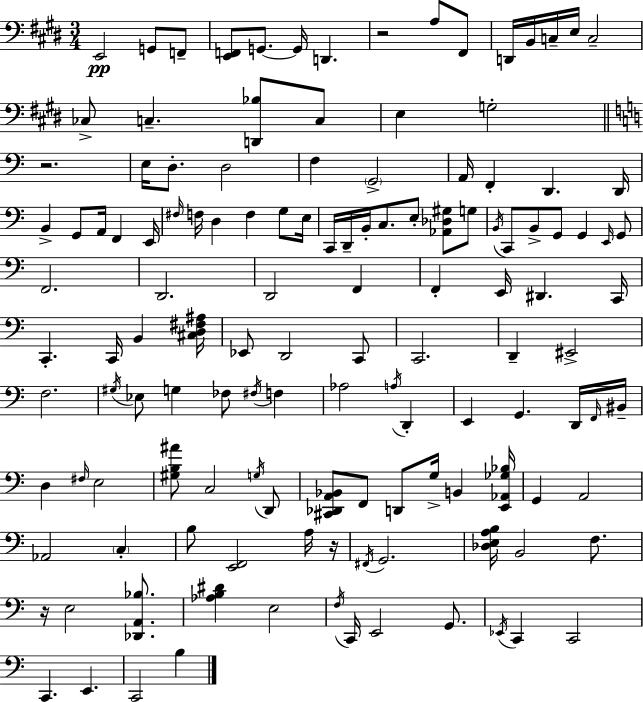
X:1
T:
M:3/4
L:1/8
K:E clef=bass
!pp!E,,4 =G,, !tenuto!=F,, | [E,,=F,,] =G,,3/2- =G,,/2 =D,,3 | z4 A, F,, | =D,,/2 B,,/2 !tenuto!=C,/2 E,/2 !tenuto!=C,4 |
!accent!_C, !tenuto!=C,3 [=D,,_B,] =C, | E,2 .=G,4 ||
K:C clef=bass
z6 | E,/2 .D,3/2 D,4 | F,2 !accent!G,,4 | A,,/2 .F,,2 D,,3 D,,/2 |
!accent!B,,2 G,, A,,/2 F,,2 E,,/2 | {^F,/2} =F,/2 D,2 =F,2 G, E,/2 | C,,/2 !tenuto!D,,/2 .B,,/2 C,3/2 .E, [_A,,_D,^G,] =G, | {/B,,/2} C,, !accent!B,, G,, G,,2 {E,,/2} G,, |
F,,6 | D,,6 | D,,4 F,,2 | .F,,2 E,,/2 ^D,,3 C,,/2 |
.C,,3 C,,/2 B,,2 [^C,D,^F,^A,]/2 | _E,, D,,4 C,, | C,,6 | !tenuto!D,,2 !accent!^E,,4 |
F,6 | {/^G,/2} _E, =G,2 _F, {/^F,/2} =F,2 | _A,4 {/=A,/2} .D,,2 | E,,2 G,,3 D,,/2 {F,,/2} !tenuto!^B,,/2 |
D,2 {^F,/2} E,4 | [^G,B,^A] C,4 {/=G,/2} D,, | [^C,,_D,,A,,_B,,] F,, =D,, !accent!G,/2 =B,,2 [E,,_A,,_G,_B,]/2 | G,,2 A,,4 |
_A,,4 .C,2 | B, [E,,F,,]4 A,/2 z/2 | {/^F,,/2} G,,6 | [_D,E,A,B,]/2 B,,4 F,3/2 |
z/2 E,4 [_D,,A,,_B,]3/2 | [_A,B,^D]2 E,4 | {/F,/2} C,,/2 E,,4 G,,3/2 | {/_E,,/2} C,,2 C,,4 |
C,,3 E,,3 | C,,4 B,2 |]